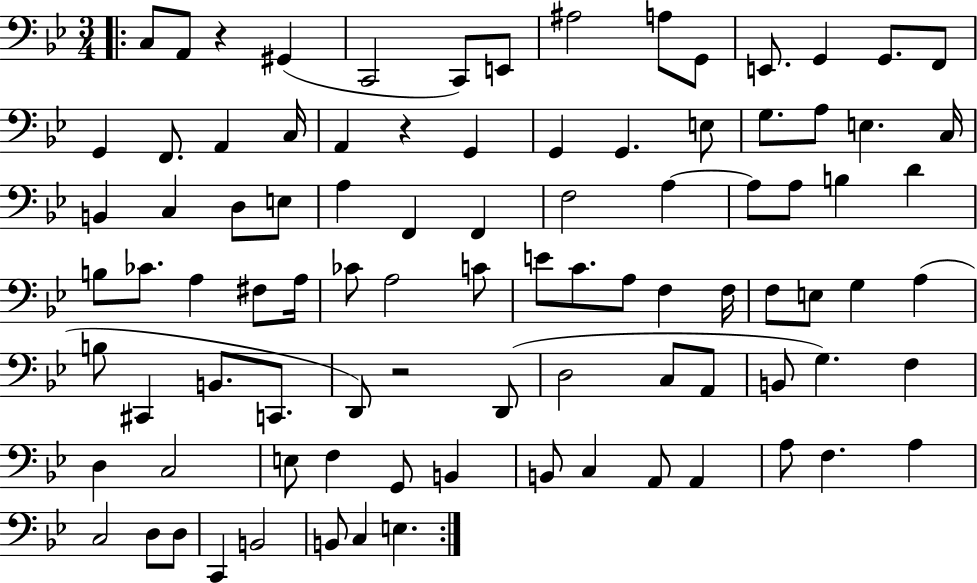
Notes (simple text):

C3/e A2/e R/q G#2/q C2/h C2/e E2/e A#3/h A3/e G2/e E2/e. G2/q G2/e. F2/e G2/q F2/e. A2/q C3/s A2/q R/q G2/q G2/q G2/q. E3/e G3/e. A3/e E3/q. C3/s B2/q C3/q D3/e E3/e A3/q F2/q F2/q F3/h A3/q A3/e A3/e B3/q D4/q B3/e Cb4/e. A3/q F#3/e A3/s Cb4/e A3/h C4/e E4/e C4/e. A3/e F3/q F3/s F3/e E3/e G3/q A3/q B3/e C#2/q B2/e. C2/e. D2/e R/h D2/e D3/h C3/e A2/e B2/e G3/q. F3/q D3/q C3/h E3/e F3/q G2/e B2/q B2/e C3/q A2/e A2/q A3/e F3/q. A3/q C3/h D3/e D3/e C2/q B2/h B2/e C3/q E3/q.